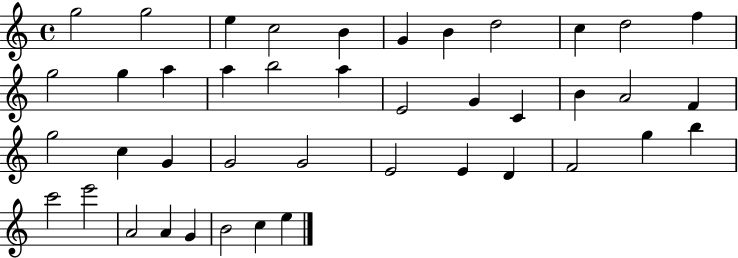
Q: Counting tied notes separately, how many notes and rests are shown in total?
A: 42